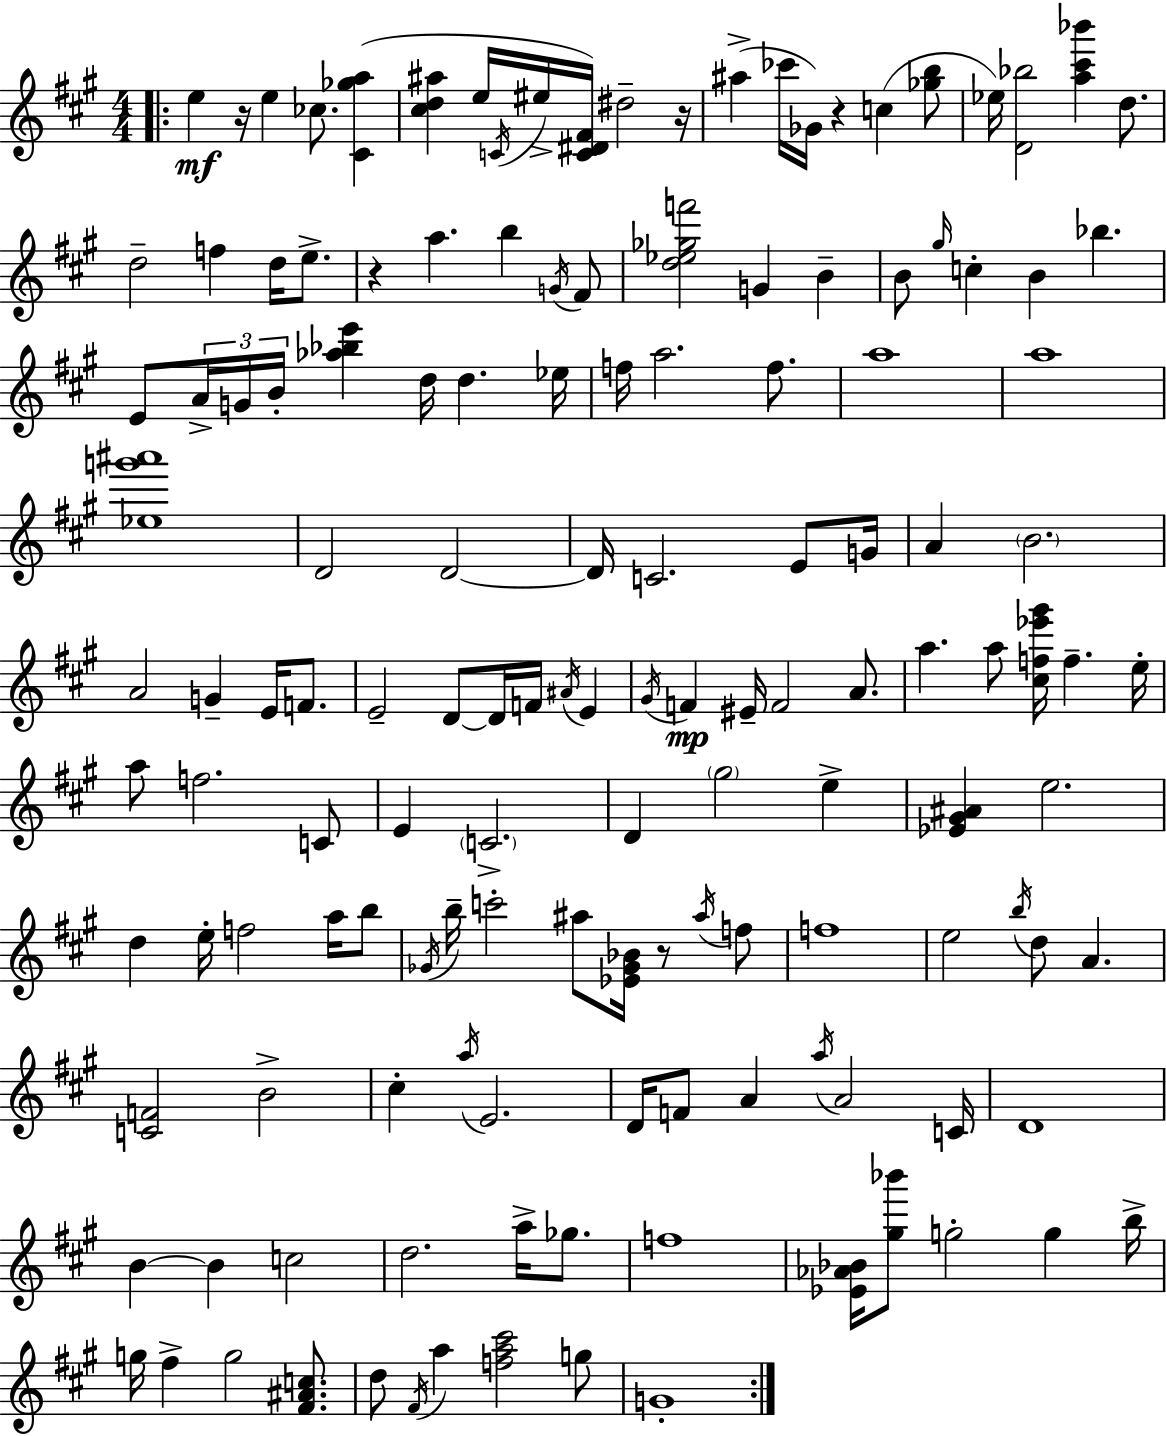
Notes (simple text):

E5/q R/s E5/q Cb5/e. [C#4,Gb5,A5]/q [C#5,D5,A#5]/q E5/s {C4/s} E#5/s [C4,D#4,F#4]/s D#5/h R/s A#5/q Cb6/s Gb4/s R/q C5/q [Gb5,B5]/e Eb5/s [D4,Bb5]/h [A5,C#6,Bb6]/q D5/e. D5/h F5/q D5/s E5/e. R/q A5/q. B5/q {G4/s} F#4/e [D5,Eb5,Gb5,F6]/h G4/q B4/q B4/e {G#5/s} C5/q B4/q Bb5/q. E4/e 3(A4/s G4/s B4/s) [Ab5,Bb5,E6]/q D5/s D5/q. Eb5/s F5/s A5/h. F5/e. A5/w A5/w [Eb5,G6,A#6]/w D4/h D4/h D4/s C4/h. E4/e G4/s A4/q B4/h. A4/h G4/q E4/s F4/e. E4/h D4/e D4/s F4/s {A#4/s} E4/q {G#4/s} F4/q E#4/s F4/h A4/e. A5/q. A5/e [C#5,F5,Eb6,G#6]/s F5/q. E5/s A5/e F5/h. C4/e E4/q C4/h. D4/q G#5/h E5/q [Eb4,G#4,A#4]/q E5/h. D5/q E5/s F5/h A5/s B5/e {Gb4/s} B5/s C6/h A#5/e [Eb4,Gb4,Bb4]/s R/e {A#5/s} F5/e F5/w E5/h {B5/s} D5/e A4/q. [C4,F4]/h B4/h C#5/q {A5/s} E4/h. D4/s F4/e A4/q {A5/s} A4/h C4/s D4/w B4/q B4/q C5/h D5/h. A5/s Gb5/e. F5/w [Eb4,Ab4,Bb4]/s [G#5,Bb6]/e G5/h G5/q B5/s G5/s F#5/q G5/h [F#4,A#4,C5]/e. D5/e {F#4/s} A5/q [F5,A5,C#6]/h G5/e G4/w